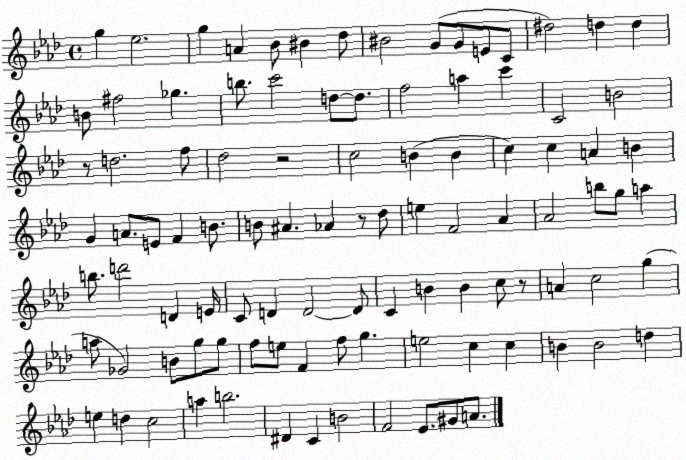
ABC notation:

X:1
T:
M:C
L:1/8
K:Ab
g2 e6 | g2 =A2 B ^B2 d | ^B4 (G G =E C | ^d4) =d2 =d2 |
=B ^f4 _g3 | =b3/2 c'4 =d- =d3/2 | f4 =a2 c'2 | C4 =B4 |
z =d6 f | d4 z4 | c4 (=B2 =B2 | c2) c2 =A2 =B2 |
G2 =A3/2 =E F2 =B3/2 | =B ^A3 _A2 z d | =e2 F4 A2 | A4 =b g =a2 |
=b3/2 =d'4 =D2 =E/2 | C =D2 =D4- =D | C2 =B2 =B2 c z | =A2 c4 (g2 |
=a _G4) =B =g =g | f =e F2 f g3 | =e4 c2 c2 | =B2 =B4 =d2 |
=e2 =d2 c4 | =a2 =b6 | ^D2 C2 =B4 | F4 E3/2 ^G =A3/2 |]